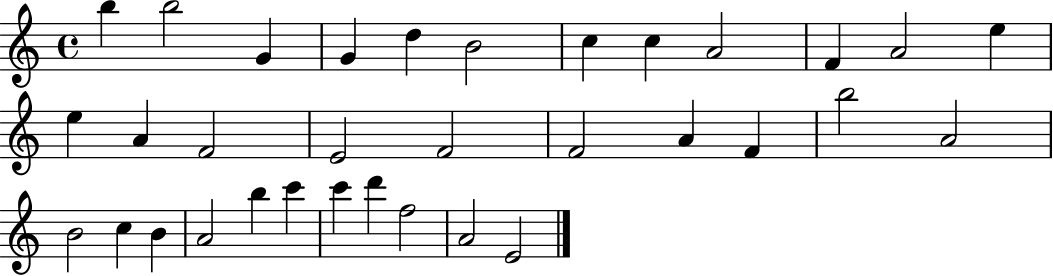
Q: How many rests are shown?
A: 0